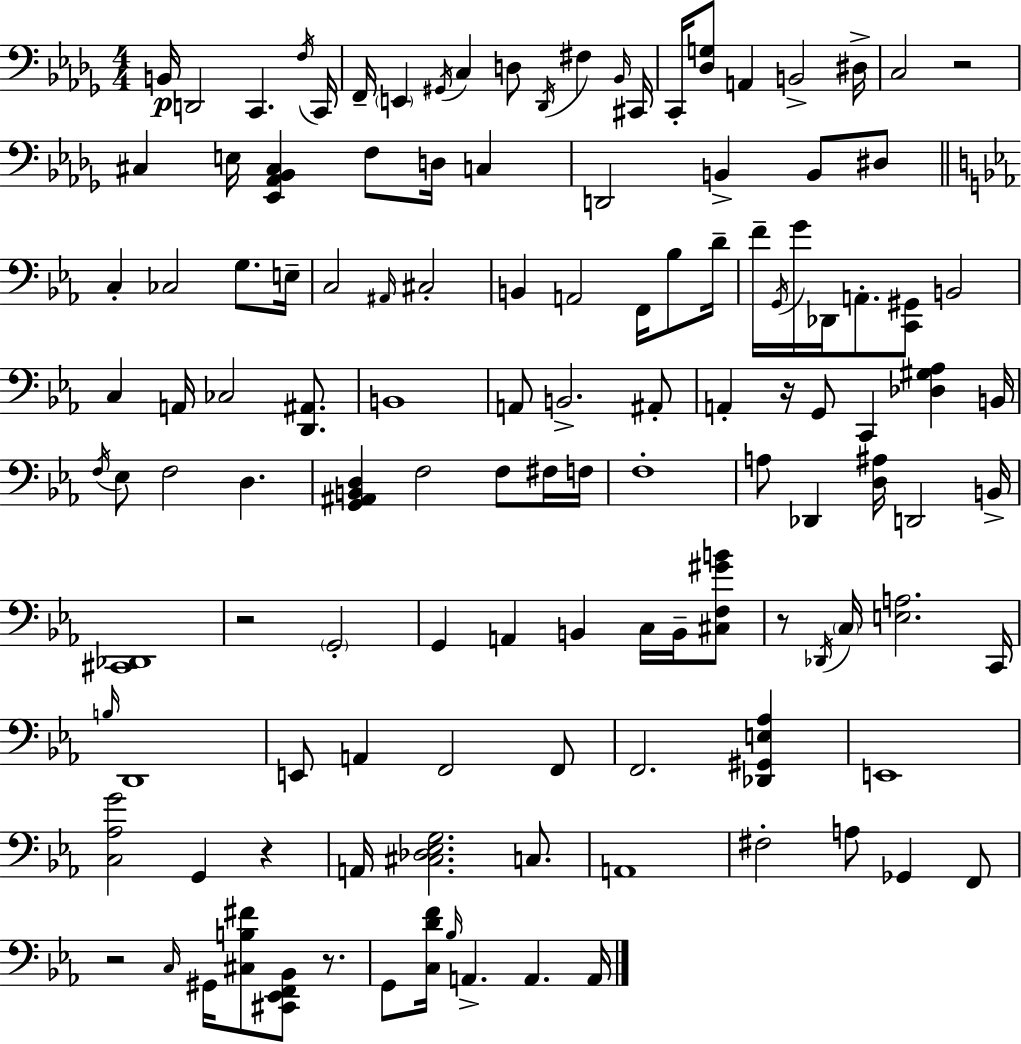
{
  \clef bass
  \numericTimeSignature
  \time 4/4
  \key bes \minor
  b,16\p d,2 c,4. \acciaccatura { f16 } c,16 | f,16-- \parenthesize e,4 \acciaccatura { gis,16 } c4 d8 \acciaccatura { des,16 } fis4 \grace { bes,16 } cis,16 | c,16-. <des g>8 a,4 b,2-> dis16-> | c2 r2 | \break cis4 e16 <ees, aes, bes, cis>4 f8 d16 c4 | d,2 b,4-> b,8 dis8 | \bar "||" \break \key ees \major c4-. ces2 g8. e16-- | c2 \grace { ais,16 } cis2-. | b,4 a,2 f,16 bes8 d'16-- | f'16-- \acciaccatura { g,16 } g'16 des,16 a,8.-. <c, gis,>8 b,2 | \break c4 a,16 ces2 <d, ais,>8. | b,1 | a,8 b,2.-> ais,8-. | a,4-. r16 g,8 c,4 <des gis aes>4 b,16 | \break \acciaccatura { f16 } ees8 f2 d4. | <g, ais, b, d>4 f2 f8 fis16 f16 | f1-. | a8 des,4 <d ais>16 d,2 b,16-> | \break <cis, des,>1 | r2 \parenthesize g,2-. | g,4 a,4 b,4 c16 b,16-- <cis f gis' b'>8 | r8 \acciaccatura { des,16 } \parenthesize c16 <e a>2. c,16 | \break \grace { b16 } d,1 | e,8 a,4 f,2 f,8 | f,2. <des, gis, e aes>4 | e,1 | \break <c aes g'>2 g,4 r4 | a,16 <cis des ees g>2. c8. | a,1 | fis2-. a8 ges,4 f,8 | \break r2 \grace { c16 } gis,16 <cis b fis'>8 <cis, ees, f, bes,>8 r8. | g,8 <c d' f'>16 \grace { bes16 } a,4.-> a,4. a,16 | \bar "|."
}